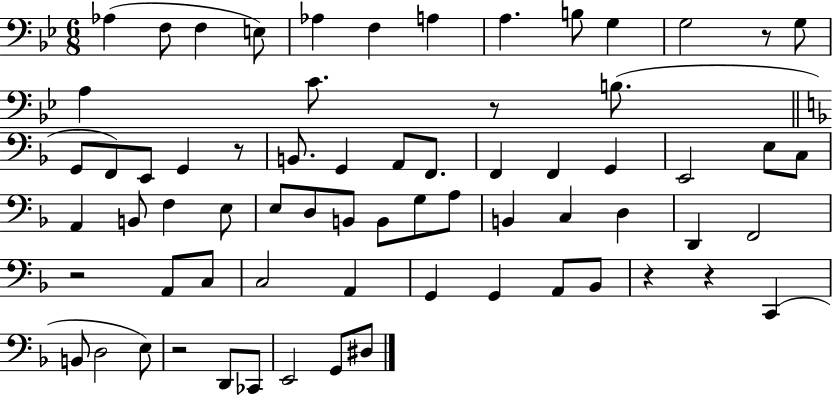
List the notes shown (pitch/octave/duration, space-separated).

Ab3/q F3/e F3/q E3/e Ab3/q F3/q A3/q A3/q. B3/e G3/q G3/h R/e G3/e A3/q C4/e. R/e B3/e. G2/e F2/e E2/e G2/q R/e B2/e. G2/q A2/e F2/e. F2/q F2/q G2/q E2/h E3/e C3/e A2/q B2/e F3/q E3/e E3/e D3/e B2/e B2/e G3/e A3/e B2/q C3/q D3/q D2/q F2/h R/h A2/e C3/e C3/h A2/q G2/q G2/q A2/e Bb2/e R/q R/q C2/q B2/e D3/h E3/e R/h D2/e Cb2/e E2/h G2/e D#3/e